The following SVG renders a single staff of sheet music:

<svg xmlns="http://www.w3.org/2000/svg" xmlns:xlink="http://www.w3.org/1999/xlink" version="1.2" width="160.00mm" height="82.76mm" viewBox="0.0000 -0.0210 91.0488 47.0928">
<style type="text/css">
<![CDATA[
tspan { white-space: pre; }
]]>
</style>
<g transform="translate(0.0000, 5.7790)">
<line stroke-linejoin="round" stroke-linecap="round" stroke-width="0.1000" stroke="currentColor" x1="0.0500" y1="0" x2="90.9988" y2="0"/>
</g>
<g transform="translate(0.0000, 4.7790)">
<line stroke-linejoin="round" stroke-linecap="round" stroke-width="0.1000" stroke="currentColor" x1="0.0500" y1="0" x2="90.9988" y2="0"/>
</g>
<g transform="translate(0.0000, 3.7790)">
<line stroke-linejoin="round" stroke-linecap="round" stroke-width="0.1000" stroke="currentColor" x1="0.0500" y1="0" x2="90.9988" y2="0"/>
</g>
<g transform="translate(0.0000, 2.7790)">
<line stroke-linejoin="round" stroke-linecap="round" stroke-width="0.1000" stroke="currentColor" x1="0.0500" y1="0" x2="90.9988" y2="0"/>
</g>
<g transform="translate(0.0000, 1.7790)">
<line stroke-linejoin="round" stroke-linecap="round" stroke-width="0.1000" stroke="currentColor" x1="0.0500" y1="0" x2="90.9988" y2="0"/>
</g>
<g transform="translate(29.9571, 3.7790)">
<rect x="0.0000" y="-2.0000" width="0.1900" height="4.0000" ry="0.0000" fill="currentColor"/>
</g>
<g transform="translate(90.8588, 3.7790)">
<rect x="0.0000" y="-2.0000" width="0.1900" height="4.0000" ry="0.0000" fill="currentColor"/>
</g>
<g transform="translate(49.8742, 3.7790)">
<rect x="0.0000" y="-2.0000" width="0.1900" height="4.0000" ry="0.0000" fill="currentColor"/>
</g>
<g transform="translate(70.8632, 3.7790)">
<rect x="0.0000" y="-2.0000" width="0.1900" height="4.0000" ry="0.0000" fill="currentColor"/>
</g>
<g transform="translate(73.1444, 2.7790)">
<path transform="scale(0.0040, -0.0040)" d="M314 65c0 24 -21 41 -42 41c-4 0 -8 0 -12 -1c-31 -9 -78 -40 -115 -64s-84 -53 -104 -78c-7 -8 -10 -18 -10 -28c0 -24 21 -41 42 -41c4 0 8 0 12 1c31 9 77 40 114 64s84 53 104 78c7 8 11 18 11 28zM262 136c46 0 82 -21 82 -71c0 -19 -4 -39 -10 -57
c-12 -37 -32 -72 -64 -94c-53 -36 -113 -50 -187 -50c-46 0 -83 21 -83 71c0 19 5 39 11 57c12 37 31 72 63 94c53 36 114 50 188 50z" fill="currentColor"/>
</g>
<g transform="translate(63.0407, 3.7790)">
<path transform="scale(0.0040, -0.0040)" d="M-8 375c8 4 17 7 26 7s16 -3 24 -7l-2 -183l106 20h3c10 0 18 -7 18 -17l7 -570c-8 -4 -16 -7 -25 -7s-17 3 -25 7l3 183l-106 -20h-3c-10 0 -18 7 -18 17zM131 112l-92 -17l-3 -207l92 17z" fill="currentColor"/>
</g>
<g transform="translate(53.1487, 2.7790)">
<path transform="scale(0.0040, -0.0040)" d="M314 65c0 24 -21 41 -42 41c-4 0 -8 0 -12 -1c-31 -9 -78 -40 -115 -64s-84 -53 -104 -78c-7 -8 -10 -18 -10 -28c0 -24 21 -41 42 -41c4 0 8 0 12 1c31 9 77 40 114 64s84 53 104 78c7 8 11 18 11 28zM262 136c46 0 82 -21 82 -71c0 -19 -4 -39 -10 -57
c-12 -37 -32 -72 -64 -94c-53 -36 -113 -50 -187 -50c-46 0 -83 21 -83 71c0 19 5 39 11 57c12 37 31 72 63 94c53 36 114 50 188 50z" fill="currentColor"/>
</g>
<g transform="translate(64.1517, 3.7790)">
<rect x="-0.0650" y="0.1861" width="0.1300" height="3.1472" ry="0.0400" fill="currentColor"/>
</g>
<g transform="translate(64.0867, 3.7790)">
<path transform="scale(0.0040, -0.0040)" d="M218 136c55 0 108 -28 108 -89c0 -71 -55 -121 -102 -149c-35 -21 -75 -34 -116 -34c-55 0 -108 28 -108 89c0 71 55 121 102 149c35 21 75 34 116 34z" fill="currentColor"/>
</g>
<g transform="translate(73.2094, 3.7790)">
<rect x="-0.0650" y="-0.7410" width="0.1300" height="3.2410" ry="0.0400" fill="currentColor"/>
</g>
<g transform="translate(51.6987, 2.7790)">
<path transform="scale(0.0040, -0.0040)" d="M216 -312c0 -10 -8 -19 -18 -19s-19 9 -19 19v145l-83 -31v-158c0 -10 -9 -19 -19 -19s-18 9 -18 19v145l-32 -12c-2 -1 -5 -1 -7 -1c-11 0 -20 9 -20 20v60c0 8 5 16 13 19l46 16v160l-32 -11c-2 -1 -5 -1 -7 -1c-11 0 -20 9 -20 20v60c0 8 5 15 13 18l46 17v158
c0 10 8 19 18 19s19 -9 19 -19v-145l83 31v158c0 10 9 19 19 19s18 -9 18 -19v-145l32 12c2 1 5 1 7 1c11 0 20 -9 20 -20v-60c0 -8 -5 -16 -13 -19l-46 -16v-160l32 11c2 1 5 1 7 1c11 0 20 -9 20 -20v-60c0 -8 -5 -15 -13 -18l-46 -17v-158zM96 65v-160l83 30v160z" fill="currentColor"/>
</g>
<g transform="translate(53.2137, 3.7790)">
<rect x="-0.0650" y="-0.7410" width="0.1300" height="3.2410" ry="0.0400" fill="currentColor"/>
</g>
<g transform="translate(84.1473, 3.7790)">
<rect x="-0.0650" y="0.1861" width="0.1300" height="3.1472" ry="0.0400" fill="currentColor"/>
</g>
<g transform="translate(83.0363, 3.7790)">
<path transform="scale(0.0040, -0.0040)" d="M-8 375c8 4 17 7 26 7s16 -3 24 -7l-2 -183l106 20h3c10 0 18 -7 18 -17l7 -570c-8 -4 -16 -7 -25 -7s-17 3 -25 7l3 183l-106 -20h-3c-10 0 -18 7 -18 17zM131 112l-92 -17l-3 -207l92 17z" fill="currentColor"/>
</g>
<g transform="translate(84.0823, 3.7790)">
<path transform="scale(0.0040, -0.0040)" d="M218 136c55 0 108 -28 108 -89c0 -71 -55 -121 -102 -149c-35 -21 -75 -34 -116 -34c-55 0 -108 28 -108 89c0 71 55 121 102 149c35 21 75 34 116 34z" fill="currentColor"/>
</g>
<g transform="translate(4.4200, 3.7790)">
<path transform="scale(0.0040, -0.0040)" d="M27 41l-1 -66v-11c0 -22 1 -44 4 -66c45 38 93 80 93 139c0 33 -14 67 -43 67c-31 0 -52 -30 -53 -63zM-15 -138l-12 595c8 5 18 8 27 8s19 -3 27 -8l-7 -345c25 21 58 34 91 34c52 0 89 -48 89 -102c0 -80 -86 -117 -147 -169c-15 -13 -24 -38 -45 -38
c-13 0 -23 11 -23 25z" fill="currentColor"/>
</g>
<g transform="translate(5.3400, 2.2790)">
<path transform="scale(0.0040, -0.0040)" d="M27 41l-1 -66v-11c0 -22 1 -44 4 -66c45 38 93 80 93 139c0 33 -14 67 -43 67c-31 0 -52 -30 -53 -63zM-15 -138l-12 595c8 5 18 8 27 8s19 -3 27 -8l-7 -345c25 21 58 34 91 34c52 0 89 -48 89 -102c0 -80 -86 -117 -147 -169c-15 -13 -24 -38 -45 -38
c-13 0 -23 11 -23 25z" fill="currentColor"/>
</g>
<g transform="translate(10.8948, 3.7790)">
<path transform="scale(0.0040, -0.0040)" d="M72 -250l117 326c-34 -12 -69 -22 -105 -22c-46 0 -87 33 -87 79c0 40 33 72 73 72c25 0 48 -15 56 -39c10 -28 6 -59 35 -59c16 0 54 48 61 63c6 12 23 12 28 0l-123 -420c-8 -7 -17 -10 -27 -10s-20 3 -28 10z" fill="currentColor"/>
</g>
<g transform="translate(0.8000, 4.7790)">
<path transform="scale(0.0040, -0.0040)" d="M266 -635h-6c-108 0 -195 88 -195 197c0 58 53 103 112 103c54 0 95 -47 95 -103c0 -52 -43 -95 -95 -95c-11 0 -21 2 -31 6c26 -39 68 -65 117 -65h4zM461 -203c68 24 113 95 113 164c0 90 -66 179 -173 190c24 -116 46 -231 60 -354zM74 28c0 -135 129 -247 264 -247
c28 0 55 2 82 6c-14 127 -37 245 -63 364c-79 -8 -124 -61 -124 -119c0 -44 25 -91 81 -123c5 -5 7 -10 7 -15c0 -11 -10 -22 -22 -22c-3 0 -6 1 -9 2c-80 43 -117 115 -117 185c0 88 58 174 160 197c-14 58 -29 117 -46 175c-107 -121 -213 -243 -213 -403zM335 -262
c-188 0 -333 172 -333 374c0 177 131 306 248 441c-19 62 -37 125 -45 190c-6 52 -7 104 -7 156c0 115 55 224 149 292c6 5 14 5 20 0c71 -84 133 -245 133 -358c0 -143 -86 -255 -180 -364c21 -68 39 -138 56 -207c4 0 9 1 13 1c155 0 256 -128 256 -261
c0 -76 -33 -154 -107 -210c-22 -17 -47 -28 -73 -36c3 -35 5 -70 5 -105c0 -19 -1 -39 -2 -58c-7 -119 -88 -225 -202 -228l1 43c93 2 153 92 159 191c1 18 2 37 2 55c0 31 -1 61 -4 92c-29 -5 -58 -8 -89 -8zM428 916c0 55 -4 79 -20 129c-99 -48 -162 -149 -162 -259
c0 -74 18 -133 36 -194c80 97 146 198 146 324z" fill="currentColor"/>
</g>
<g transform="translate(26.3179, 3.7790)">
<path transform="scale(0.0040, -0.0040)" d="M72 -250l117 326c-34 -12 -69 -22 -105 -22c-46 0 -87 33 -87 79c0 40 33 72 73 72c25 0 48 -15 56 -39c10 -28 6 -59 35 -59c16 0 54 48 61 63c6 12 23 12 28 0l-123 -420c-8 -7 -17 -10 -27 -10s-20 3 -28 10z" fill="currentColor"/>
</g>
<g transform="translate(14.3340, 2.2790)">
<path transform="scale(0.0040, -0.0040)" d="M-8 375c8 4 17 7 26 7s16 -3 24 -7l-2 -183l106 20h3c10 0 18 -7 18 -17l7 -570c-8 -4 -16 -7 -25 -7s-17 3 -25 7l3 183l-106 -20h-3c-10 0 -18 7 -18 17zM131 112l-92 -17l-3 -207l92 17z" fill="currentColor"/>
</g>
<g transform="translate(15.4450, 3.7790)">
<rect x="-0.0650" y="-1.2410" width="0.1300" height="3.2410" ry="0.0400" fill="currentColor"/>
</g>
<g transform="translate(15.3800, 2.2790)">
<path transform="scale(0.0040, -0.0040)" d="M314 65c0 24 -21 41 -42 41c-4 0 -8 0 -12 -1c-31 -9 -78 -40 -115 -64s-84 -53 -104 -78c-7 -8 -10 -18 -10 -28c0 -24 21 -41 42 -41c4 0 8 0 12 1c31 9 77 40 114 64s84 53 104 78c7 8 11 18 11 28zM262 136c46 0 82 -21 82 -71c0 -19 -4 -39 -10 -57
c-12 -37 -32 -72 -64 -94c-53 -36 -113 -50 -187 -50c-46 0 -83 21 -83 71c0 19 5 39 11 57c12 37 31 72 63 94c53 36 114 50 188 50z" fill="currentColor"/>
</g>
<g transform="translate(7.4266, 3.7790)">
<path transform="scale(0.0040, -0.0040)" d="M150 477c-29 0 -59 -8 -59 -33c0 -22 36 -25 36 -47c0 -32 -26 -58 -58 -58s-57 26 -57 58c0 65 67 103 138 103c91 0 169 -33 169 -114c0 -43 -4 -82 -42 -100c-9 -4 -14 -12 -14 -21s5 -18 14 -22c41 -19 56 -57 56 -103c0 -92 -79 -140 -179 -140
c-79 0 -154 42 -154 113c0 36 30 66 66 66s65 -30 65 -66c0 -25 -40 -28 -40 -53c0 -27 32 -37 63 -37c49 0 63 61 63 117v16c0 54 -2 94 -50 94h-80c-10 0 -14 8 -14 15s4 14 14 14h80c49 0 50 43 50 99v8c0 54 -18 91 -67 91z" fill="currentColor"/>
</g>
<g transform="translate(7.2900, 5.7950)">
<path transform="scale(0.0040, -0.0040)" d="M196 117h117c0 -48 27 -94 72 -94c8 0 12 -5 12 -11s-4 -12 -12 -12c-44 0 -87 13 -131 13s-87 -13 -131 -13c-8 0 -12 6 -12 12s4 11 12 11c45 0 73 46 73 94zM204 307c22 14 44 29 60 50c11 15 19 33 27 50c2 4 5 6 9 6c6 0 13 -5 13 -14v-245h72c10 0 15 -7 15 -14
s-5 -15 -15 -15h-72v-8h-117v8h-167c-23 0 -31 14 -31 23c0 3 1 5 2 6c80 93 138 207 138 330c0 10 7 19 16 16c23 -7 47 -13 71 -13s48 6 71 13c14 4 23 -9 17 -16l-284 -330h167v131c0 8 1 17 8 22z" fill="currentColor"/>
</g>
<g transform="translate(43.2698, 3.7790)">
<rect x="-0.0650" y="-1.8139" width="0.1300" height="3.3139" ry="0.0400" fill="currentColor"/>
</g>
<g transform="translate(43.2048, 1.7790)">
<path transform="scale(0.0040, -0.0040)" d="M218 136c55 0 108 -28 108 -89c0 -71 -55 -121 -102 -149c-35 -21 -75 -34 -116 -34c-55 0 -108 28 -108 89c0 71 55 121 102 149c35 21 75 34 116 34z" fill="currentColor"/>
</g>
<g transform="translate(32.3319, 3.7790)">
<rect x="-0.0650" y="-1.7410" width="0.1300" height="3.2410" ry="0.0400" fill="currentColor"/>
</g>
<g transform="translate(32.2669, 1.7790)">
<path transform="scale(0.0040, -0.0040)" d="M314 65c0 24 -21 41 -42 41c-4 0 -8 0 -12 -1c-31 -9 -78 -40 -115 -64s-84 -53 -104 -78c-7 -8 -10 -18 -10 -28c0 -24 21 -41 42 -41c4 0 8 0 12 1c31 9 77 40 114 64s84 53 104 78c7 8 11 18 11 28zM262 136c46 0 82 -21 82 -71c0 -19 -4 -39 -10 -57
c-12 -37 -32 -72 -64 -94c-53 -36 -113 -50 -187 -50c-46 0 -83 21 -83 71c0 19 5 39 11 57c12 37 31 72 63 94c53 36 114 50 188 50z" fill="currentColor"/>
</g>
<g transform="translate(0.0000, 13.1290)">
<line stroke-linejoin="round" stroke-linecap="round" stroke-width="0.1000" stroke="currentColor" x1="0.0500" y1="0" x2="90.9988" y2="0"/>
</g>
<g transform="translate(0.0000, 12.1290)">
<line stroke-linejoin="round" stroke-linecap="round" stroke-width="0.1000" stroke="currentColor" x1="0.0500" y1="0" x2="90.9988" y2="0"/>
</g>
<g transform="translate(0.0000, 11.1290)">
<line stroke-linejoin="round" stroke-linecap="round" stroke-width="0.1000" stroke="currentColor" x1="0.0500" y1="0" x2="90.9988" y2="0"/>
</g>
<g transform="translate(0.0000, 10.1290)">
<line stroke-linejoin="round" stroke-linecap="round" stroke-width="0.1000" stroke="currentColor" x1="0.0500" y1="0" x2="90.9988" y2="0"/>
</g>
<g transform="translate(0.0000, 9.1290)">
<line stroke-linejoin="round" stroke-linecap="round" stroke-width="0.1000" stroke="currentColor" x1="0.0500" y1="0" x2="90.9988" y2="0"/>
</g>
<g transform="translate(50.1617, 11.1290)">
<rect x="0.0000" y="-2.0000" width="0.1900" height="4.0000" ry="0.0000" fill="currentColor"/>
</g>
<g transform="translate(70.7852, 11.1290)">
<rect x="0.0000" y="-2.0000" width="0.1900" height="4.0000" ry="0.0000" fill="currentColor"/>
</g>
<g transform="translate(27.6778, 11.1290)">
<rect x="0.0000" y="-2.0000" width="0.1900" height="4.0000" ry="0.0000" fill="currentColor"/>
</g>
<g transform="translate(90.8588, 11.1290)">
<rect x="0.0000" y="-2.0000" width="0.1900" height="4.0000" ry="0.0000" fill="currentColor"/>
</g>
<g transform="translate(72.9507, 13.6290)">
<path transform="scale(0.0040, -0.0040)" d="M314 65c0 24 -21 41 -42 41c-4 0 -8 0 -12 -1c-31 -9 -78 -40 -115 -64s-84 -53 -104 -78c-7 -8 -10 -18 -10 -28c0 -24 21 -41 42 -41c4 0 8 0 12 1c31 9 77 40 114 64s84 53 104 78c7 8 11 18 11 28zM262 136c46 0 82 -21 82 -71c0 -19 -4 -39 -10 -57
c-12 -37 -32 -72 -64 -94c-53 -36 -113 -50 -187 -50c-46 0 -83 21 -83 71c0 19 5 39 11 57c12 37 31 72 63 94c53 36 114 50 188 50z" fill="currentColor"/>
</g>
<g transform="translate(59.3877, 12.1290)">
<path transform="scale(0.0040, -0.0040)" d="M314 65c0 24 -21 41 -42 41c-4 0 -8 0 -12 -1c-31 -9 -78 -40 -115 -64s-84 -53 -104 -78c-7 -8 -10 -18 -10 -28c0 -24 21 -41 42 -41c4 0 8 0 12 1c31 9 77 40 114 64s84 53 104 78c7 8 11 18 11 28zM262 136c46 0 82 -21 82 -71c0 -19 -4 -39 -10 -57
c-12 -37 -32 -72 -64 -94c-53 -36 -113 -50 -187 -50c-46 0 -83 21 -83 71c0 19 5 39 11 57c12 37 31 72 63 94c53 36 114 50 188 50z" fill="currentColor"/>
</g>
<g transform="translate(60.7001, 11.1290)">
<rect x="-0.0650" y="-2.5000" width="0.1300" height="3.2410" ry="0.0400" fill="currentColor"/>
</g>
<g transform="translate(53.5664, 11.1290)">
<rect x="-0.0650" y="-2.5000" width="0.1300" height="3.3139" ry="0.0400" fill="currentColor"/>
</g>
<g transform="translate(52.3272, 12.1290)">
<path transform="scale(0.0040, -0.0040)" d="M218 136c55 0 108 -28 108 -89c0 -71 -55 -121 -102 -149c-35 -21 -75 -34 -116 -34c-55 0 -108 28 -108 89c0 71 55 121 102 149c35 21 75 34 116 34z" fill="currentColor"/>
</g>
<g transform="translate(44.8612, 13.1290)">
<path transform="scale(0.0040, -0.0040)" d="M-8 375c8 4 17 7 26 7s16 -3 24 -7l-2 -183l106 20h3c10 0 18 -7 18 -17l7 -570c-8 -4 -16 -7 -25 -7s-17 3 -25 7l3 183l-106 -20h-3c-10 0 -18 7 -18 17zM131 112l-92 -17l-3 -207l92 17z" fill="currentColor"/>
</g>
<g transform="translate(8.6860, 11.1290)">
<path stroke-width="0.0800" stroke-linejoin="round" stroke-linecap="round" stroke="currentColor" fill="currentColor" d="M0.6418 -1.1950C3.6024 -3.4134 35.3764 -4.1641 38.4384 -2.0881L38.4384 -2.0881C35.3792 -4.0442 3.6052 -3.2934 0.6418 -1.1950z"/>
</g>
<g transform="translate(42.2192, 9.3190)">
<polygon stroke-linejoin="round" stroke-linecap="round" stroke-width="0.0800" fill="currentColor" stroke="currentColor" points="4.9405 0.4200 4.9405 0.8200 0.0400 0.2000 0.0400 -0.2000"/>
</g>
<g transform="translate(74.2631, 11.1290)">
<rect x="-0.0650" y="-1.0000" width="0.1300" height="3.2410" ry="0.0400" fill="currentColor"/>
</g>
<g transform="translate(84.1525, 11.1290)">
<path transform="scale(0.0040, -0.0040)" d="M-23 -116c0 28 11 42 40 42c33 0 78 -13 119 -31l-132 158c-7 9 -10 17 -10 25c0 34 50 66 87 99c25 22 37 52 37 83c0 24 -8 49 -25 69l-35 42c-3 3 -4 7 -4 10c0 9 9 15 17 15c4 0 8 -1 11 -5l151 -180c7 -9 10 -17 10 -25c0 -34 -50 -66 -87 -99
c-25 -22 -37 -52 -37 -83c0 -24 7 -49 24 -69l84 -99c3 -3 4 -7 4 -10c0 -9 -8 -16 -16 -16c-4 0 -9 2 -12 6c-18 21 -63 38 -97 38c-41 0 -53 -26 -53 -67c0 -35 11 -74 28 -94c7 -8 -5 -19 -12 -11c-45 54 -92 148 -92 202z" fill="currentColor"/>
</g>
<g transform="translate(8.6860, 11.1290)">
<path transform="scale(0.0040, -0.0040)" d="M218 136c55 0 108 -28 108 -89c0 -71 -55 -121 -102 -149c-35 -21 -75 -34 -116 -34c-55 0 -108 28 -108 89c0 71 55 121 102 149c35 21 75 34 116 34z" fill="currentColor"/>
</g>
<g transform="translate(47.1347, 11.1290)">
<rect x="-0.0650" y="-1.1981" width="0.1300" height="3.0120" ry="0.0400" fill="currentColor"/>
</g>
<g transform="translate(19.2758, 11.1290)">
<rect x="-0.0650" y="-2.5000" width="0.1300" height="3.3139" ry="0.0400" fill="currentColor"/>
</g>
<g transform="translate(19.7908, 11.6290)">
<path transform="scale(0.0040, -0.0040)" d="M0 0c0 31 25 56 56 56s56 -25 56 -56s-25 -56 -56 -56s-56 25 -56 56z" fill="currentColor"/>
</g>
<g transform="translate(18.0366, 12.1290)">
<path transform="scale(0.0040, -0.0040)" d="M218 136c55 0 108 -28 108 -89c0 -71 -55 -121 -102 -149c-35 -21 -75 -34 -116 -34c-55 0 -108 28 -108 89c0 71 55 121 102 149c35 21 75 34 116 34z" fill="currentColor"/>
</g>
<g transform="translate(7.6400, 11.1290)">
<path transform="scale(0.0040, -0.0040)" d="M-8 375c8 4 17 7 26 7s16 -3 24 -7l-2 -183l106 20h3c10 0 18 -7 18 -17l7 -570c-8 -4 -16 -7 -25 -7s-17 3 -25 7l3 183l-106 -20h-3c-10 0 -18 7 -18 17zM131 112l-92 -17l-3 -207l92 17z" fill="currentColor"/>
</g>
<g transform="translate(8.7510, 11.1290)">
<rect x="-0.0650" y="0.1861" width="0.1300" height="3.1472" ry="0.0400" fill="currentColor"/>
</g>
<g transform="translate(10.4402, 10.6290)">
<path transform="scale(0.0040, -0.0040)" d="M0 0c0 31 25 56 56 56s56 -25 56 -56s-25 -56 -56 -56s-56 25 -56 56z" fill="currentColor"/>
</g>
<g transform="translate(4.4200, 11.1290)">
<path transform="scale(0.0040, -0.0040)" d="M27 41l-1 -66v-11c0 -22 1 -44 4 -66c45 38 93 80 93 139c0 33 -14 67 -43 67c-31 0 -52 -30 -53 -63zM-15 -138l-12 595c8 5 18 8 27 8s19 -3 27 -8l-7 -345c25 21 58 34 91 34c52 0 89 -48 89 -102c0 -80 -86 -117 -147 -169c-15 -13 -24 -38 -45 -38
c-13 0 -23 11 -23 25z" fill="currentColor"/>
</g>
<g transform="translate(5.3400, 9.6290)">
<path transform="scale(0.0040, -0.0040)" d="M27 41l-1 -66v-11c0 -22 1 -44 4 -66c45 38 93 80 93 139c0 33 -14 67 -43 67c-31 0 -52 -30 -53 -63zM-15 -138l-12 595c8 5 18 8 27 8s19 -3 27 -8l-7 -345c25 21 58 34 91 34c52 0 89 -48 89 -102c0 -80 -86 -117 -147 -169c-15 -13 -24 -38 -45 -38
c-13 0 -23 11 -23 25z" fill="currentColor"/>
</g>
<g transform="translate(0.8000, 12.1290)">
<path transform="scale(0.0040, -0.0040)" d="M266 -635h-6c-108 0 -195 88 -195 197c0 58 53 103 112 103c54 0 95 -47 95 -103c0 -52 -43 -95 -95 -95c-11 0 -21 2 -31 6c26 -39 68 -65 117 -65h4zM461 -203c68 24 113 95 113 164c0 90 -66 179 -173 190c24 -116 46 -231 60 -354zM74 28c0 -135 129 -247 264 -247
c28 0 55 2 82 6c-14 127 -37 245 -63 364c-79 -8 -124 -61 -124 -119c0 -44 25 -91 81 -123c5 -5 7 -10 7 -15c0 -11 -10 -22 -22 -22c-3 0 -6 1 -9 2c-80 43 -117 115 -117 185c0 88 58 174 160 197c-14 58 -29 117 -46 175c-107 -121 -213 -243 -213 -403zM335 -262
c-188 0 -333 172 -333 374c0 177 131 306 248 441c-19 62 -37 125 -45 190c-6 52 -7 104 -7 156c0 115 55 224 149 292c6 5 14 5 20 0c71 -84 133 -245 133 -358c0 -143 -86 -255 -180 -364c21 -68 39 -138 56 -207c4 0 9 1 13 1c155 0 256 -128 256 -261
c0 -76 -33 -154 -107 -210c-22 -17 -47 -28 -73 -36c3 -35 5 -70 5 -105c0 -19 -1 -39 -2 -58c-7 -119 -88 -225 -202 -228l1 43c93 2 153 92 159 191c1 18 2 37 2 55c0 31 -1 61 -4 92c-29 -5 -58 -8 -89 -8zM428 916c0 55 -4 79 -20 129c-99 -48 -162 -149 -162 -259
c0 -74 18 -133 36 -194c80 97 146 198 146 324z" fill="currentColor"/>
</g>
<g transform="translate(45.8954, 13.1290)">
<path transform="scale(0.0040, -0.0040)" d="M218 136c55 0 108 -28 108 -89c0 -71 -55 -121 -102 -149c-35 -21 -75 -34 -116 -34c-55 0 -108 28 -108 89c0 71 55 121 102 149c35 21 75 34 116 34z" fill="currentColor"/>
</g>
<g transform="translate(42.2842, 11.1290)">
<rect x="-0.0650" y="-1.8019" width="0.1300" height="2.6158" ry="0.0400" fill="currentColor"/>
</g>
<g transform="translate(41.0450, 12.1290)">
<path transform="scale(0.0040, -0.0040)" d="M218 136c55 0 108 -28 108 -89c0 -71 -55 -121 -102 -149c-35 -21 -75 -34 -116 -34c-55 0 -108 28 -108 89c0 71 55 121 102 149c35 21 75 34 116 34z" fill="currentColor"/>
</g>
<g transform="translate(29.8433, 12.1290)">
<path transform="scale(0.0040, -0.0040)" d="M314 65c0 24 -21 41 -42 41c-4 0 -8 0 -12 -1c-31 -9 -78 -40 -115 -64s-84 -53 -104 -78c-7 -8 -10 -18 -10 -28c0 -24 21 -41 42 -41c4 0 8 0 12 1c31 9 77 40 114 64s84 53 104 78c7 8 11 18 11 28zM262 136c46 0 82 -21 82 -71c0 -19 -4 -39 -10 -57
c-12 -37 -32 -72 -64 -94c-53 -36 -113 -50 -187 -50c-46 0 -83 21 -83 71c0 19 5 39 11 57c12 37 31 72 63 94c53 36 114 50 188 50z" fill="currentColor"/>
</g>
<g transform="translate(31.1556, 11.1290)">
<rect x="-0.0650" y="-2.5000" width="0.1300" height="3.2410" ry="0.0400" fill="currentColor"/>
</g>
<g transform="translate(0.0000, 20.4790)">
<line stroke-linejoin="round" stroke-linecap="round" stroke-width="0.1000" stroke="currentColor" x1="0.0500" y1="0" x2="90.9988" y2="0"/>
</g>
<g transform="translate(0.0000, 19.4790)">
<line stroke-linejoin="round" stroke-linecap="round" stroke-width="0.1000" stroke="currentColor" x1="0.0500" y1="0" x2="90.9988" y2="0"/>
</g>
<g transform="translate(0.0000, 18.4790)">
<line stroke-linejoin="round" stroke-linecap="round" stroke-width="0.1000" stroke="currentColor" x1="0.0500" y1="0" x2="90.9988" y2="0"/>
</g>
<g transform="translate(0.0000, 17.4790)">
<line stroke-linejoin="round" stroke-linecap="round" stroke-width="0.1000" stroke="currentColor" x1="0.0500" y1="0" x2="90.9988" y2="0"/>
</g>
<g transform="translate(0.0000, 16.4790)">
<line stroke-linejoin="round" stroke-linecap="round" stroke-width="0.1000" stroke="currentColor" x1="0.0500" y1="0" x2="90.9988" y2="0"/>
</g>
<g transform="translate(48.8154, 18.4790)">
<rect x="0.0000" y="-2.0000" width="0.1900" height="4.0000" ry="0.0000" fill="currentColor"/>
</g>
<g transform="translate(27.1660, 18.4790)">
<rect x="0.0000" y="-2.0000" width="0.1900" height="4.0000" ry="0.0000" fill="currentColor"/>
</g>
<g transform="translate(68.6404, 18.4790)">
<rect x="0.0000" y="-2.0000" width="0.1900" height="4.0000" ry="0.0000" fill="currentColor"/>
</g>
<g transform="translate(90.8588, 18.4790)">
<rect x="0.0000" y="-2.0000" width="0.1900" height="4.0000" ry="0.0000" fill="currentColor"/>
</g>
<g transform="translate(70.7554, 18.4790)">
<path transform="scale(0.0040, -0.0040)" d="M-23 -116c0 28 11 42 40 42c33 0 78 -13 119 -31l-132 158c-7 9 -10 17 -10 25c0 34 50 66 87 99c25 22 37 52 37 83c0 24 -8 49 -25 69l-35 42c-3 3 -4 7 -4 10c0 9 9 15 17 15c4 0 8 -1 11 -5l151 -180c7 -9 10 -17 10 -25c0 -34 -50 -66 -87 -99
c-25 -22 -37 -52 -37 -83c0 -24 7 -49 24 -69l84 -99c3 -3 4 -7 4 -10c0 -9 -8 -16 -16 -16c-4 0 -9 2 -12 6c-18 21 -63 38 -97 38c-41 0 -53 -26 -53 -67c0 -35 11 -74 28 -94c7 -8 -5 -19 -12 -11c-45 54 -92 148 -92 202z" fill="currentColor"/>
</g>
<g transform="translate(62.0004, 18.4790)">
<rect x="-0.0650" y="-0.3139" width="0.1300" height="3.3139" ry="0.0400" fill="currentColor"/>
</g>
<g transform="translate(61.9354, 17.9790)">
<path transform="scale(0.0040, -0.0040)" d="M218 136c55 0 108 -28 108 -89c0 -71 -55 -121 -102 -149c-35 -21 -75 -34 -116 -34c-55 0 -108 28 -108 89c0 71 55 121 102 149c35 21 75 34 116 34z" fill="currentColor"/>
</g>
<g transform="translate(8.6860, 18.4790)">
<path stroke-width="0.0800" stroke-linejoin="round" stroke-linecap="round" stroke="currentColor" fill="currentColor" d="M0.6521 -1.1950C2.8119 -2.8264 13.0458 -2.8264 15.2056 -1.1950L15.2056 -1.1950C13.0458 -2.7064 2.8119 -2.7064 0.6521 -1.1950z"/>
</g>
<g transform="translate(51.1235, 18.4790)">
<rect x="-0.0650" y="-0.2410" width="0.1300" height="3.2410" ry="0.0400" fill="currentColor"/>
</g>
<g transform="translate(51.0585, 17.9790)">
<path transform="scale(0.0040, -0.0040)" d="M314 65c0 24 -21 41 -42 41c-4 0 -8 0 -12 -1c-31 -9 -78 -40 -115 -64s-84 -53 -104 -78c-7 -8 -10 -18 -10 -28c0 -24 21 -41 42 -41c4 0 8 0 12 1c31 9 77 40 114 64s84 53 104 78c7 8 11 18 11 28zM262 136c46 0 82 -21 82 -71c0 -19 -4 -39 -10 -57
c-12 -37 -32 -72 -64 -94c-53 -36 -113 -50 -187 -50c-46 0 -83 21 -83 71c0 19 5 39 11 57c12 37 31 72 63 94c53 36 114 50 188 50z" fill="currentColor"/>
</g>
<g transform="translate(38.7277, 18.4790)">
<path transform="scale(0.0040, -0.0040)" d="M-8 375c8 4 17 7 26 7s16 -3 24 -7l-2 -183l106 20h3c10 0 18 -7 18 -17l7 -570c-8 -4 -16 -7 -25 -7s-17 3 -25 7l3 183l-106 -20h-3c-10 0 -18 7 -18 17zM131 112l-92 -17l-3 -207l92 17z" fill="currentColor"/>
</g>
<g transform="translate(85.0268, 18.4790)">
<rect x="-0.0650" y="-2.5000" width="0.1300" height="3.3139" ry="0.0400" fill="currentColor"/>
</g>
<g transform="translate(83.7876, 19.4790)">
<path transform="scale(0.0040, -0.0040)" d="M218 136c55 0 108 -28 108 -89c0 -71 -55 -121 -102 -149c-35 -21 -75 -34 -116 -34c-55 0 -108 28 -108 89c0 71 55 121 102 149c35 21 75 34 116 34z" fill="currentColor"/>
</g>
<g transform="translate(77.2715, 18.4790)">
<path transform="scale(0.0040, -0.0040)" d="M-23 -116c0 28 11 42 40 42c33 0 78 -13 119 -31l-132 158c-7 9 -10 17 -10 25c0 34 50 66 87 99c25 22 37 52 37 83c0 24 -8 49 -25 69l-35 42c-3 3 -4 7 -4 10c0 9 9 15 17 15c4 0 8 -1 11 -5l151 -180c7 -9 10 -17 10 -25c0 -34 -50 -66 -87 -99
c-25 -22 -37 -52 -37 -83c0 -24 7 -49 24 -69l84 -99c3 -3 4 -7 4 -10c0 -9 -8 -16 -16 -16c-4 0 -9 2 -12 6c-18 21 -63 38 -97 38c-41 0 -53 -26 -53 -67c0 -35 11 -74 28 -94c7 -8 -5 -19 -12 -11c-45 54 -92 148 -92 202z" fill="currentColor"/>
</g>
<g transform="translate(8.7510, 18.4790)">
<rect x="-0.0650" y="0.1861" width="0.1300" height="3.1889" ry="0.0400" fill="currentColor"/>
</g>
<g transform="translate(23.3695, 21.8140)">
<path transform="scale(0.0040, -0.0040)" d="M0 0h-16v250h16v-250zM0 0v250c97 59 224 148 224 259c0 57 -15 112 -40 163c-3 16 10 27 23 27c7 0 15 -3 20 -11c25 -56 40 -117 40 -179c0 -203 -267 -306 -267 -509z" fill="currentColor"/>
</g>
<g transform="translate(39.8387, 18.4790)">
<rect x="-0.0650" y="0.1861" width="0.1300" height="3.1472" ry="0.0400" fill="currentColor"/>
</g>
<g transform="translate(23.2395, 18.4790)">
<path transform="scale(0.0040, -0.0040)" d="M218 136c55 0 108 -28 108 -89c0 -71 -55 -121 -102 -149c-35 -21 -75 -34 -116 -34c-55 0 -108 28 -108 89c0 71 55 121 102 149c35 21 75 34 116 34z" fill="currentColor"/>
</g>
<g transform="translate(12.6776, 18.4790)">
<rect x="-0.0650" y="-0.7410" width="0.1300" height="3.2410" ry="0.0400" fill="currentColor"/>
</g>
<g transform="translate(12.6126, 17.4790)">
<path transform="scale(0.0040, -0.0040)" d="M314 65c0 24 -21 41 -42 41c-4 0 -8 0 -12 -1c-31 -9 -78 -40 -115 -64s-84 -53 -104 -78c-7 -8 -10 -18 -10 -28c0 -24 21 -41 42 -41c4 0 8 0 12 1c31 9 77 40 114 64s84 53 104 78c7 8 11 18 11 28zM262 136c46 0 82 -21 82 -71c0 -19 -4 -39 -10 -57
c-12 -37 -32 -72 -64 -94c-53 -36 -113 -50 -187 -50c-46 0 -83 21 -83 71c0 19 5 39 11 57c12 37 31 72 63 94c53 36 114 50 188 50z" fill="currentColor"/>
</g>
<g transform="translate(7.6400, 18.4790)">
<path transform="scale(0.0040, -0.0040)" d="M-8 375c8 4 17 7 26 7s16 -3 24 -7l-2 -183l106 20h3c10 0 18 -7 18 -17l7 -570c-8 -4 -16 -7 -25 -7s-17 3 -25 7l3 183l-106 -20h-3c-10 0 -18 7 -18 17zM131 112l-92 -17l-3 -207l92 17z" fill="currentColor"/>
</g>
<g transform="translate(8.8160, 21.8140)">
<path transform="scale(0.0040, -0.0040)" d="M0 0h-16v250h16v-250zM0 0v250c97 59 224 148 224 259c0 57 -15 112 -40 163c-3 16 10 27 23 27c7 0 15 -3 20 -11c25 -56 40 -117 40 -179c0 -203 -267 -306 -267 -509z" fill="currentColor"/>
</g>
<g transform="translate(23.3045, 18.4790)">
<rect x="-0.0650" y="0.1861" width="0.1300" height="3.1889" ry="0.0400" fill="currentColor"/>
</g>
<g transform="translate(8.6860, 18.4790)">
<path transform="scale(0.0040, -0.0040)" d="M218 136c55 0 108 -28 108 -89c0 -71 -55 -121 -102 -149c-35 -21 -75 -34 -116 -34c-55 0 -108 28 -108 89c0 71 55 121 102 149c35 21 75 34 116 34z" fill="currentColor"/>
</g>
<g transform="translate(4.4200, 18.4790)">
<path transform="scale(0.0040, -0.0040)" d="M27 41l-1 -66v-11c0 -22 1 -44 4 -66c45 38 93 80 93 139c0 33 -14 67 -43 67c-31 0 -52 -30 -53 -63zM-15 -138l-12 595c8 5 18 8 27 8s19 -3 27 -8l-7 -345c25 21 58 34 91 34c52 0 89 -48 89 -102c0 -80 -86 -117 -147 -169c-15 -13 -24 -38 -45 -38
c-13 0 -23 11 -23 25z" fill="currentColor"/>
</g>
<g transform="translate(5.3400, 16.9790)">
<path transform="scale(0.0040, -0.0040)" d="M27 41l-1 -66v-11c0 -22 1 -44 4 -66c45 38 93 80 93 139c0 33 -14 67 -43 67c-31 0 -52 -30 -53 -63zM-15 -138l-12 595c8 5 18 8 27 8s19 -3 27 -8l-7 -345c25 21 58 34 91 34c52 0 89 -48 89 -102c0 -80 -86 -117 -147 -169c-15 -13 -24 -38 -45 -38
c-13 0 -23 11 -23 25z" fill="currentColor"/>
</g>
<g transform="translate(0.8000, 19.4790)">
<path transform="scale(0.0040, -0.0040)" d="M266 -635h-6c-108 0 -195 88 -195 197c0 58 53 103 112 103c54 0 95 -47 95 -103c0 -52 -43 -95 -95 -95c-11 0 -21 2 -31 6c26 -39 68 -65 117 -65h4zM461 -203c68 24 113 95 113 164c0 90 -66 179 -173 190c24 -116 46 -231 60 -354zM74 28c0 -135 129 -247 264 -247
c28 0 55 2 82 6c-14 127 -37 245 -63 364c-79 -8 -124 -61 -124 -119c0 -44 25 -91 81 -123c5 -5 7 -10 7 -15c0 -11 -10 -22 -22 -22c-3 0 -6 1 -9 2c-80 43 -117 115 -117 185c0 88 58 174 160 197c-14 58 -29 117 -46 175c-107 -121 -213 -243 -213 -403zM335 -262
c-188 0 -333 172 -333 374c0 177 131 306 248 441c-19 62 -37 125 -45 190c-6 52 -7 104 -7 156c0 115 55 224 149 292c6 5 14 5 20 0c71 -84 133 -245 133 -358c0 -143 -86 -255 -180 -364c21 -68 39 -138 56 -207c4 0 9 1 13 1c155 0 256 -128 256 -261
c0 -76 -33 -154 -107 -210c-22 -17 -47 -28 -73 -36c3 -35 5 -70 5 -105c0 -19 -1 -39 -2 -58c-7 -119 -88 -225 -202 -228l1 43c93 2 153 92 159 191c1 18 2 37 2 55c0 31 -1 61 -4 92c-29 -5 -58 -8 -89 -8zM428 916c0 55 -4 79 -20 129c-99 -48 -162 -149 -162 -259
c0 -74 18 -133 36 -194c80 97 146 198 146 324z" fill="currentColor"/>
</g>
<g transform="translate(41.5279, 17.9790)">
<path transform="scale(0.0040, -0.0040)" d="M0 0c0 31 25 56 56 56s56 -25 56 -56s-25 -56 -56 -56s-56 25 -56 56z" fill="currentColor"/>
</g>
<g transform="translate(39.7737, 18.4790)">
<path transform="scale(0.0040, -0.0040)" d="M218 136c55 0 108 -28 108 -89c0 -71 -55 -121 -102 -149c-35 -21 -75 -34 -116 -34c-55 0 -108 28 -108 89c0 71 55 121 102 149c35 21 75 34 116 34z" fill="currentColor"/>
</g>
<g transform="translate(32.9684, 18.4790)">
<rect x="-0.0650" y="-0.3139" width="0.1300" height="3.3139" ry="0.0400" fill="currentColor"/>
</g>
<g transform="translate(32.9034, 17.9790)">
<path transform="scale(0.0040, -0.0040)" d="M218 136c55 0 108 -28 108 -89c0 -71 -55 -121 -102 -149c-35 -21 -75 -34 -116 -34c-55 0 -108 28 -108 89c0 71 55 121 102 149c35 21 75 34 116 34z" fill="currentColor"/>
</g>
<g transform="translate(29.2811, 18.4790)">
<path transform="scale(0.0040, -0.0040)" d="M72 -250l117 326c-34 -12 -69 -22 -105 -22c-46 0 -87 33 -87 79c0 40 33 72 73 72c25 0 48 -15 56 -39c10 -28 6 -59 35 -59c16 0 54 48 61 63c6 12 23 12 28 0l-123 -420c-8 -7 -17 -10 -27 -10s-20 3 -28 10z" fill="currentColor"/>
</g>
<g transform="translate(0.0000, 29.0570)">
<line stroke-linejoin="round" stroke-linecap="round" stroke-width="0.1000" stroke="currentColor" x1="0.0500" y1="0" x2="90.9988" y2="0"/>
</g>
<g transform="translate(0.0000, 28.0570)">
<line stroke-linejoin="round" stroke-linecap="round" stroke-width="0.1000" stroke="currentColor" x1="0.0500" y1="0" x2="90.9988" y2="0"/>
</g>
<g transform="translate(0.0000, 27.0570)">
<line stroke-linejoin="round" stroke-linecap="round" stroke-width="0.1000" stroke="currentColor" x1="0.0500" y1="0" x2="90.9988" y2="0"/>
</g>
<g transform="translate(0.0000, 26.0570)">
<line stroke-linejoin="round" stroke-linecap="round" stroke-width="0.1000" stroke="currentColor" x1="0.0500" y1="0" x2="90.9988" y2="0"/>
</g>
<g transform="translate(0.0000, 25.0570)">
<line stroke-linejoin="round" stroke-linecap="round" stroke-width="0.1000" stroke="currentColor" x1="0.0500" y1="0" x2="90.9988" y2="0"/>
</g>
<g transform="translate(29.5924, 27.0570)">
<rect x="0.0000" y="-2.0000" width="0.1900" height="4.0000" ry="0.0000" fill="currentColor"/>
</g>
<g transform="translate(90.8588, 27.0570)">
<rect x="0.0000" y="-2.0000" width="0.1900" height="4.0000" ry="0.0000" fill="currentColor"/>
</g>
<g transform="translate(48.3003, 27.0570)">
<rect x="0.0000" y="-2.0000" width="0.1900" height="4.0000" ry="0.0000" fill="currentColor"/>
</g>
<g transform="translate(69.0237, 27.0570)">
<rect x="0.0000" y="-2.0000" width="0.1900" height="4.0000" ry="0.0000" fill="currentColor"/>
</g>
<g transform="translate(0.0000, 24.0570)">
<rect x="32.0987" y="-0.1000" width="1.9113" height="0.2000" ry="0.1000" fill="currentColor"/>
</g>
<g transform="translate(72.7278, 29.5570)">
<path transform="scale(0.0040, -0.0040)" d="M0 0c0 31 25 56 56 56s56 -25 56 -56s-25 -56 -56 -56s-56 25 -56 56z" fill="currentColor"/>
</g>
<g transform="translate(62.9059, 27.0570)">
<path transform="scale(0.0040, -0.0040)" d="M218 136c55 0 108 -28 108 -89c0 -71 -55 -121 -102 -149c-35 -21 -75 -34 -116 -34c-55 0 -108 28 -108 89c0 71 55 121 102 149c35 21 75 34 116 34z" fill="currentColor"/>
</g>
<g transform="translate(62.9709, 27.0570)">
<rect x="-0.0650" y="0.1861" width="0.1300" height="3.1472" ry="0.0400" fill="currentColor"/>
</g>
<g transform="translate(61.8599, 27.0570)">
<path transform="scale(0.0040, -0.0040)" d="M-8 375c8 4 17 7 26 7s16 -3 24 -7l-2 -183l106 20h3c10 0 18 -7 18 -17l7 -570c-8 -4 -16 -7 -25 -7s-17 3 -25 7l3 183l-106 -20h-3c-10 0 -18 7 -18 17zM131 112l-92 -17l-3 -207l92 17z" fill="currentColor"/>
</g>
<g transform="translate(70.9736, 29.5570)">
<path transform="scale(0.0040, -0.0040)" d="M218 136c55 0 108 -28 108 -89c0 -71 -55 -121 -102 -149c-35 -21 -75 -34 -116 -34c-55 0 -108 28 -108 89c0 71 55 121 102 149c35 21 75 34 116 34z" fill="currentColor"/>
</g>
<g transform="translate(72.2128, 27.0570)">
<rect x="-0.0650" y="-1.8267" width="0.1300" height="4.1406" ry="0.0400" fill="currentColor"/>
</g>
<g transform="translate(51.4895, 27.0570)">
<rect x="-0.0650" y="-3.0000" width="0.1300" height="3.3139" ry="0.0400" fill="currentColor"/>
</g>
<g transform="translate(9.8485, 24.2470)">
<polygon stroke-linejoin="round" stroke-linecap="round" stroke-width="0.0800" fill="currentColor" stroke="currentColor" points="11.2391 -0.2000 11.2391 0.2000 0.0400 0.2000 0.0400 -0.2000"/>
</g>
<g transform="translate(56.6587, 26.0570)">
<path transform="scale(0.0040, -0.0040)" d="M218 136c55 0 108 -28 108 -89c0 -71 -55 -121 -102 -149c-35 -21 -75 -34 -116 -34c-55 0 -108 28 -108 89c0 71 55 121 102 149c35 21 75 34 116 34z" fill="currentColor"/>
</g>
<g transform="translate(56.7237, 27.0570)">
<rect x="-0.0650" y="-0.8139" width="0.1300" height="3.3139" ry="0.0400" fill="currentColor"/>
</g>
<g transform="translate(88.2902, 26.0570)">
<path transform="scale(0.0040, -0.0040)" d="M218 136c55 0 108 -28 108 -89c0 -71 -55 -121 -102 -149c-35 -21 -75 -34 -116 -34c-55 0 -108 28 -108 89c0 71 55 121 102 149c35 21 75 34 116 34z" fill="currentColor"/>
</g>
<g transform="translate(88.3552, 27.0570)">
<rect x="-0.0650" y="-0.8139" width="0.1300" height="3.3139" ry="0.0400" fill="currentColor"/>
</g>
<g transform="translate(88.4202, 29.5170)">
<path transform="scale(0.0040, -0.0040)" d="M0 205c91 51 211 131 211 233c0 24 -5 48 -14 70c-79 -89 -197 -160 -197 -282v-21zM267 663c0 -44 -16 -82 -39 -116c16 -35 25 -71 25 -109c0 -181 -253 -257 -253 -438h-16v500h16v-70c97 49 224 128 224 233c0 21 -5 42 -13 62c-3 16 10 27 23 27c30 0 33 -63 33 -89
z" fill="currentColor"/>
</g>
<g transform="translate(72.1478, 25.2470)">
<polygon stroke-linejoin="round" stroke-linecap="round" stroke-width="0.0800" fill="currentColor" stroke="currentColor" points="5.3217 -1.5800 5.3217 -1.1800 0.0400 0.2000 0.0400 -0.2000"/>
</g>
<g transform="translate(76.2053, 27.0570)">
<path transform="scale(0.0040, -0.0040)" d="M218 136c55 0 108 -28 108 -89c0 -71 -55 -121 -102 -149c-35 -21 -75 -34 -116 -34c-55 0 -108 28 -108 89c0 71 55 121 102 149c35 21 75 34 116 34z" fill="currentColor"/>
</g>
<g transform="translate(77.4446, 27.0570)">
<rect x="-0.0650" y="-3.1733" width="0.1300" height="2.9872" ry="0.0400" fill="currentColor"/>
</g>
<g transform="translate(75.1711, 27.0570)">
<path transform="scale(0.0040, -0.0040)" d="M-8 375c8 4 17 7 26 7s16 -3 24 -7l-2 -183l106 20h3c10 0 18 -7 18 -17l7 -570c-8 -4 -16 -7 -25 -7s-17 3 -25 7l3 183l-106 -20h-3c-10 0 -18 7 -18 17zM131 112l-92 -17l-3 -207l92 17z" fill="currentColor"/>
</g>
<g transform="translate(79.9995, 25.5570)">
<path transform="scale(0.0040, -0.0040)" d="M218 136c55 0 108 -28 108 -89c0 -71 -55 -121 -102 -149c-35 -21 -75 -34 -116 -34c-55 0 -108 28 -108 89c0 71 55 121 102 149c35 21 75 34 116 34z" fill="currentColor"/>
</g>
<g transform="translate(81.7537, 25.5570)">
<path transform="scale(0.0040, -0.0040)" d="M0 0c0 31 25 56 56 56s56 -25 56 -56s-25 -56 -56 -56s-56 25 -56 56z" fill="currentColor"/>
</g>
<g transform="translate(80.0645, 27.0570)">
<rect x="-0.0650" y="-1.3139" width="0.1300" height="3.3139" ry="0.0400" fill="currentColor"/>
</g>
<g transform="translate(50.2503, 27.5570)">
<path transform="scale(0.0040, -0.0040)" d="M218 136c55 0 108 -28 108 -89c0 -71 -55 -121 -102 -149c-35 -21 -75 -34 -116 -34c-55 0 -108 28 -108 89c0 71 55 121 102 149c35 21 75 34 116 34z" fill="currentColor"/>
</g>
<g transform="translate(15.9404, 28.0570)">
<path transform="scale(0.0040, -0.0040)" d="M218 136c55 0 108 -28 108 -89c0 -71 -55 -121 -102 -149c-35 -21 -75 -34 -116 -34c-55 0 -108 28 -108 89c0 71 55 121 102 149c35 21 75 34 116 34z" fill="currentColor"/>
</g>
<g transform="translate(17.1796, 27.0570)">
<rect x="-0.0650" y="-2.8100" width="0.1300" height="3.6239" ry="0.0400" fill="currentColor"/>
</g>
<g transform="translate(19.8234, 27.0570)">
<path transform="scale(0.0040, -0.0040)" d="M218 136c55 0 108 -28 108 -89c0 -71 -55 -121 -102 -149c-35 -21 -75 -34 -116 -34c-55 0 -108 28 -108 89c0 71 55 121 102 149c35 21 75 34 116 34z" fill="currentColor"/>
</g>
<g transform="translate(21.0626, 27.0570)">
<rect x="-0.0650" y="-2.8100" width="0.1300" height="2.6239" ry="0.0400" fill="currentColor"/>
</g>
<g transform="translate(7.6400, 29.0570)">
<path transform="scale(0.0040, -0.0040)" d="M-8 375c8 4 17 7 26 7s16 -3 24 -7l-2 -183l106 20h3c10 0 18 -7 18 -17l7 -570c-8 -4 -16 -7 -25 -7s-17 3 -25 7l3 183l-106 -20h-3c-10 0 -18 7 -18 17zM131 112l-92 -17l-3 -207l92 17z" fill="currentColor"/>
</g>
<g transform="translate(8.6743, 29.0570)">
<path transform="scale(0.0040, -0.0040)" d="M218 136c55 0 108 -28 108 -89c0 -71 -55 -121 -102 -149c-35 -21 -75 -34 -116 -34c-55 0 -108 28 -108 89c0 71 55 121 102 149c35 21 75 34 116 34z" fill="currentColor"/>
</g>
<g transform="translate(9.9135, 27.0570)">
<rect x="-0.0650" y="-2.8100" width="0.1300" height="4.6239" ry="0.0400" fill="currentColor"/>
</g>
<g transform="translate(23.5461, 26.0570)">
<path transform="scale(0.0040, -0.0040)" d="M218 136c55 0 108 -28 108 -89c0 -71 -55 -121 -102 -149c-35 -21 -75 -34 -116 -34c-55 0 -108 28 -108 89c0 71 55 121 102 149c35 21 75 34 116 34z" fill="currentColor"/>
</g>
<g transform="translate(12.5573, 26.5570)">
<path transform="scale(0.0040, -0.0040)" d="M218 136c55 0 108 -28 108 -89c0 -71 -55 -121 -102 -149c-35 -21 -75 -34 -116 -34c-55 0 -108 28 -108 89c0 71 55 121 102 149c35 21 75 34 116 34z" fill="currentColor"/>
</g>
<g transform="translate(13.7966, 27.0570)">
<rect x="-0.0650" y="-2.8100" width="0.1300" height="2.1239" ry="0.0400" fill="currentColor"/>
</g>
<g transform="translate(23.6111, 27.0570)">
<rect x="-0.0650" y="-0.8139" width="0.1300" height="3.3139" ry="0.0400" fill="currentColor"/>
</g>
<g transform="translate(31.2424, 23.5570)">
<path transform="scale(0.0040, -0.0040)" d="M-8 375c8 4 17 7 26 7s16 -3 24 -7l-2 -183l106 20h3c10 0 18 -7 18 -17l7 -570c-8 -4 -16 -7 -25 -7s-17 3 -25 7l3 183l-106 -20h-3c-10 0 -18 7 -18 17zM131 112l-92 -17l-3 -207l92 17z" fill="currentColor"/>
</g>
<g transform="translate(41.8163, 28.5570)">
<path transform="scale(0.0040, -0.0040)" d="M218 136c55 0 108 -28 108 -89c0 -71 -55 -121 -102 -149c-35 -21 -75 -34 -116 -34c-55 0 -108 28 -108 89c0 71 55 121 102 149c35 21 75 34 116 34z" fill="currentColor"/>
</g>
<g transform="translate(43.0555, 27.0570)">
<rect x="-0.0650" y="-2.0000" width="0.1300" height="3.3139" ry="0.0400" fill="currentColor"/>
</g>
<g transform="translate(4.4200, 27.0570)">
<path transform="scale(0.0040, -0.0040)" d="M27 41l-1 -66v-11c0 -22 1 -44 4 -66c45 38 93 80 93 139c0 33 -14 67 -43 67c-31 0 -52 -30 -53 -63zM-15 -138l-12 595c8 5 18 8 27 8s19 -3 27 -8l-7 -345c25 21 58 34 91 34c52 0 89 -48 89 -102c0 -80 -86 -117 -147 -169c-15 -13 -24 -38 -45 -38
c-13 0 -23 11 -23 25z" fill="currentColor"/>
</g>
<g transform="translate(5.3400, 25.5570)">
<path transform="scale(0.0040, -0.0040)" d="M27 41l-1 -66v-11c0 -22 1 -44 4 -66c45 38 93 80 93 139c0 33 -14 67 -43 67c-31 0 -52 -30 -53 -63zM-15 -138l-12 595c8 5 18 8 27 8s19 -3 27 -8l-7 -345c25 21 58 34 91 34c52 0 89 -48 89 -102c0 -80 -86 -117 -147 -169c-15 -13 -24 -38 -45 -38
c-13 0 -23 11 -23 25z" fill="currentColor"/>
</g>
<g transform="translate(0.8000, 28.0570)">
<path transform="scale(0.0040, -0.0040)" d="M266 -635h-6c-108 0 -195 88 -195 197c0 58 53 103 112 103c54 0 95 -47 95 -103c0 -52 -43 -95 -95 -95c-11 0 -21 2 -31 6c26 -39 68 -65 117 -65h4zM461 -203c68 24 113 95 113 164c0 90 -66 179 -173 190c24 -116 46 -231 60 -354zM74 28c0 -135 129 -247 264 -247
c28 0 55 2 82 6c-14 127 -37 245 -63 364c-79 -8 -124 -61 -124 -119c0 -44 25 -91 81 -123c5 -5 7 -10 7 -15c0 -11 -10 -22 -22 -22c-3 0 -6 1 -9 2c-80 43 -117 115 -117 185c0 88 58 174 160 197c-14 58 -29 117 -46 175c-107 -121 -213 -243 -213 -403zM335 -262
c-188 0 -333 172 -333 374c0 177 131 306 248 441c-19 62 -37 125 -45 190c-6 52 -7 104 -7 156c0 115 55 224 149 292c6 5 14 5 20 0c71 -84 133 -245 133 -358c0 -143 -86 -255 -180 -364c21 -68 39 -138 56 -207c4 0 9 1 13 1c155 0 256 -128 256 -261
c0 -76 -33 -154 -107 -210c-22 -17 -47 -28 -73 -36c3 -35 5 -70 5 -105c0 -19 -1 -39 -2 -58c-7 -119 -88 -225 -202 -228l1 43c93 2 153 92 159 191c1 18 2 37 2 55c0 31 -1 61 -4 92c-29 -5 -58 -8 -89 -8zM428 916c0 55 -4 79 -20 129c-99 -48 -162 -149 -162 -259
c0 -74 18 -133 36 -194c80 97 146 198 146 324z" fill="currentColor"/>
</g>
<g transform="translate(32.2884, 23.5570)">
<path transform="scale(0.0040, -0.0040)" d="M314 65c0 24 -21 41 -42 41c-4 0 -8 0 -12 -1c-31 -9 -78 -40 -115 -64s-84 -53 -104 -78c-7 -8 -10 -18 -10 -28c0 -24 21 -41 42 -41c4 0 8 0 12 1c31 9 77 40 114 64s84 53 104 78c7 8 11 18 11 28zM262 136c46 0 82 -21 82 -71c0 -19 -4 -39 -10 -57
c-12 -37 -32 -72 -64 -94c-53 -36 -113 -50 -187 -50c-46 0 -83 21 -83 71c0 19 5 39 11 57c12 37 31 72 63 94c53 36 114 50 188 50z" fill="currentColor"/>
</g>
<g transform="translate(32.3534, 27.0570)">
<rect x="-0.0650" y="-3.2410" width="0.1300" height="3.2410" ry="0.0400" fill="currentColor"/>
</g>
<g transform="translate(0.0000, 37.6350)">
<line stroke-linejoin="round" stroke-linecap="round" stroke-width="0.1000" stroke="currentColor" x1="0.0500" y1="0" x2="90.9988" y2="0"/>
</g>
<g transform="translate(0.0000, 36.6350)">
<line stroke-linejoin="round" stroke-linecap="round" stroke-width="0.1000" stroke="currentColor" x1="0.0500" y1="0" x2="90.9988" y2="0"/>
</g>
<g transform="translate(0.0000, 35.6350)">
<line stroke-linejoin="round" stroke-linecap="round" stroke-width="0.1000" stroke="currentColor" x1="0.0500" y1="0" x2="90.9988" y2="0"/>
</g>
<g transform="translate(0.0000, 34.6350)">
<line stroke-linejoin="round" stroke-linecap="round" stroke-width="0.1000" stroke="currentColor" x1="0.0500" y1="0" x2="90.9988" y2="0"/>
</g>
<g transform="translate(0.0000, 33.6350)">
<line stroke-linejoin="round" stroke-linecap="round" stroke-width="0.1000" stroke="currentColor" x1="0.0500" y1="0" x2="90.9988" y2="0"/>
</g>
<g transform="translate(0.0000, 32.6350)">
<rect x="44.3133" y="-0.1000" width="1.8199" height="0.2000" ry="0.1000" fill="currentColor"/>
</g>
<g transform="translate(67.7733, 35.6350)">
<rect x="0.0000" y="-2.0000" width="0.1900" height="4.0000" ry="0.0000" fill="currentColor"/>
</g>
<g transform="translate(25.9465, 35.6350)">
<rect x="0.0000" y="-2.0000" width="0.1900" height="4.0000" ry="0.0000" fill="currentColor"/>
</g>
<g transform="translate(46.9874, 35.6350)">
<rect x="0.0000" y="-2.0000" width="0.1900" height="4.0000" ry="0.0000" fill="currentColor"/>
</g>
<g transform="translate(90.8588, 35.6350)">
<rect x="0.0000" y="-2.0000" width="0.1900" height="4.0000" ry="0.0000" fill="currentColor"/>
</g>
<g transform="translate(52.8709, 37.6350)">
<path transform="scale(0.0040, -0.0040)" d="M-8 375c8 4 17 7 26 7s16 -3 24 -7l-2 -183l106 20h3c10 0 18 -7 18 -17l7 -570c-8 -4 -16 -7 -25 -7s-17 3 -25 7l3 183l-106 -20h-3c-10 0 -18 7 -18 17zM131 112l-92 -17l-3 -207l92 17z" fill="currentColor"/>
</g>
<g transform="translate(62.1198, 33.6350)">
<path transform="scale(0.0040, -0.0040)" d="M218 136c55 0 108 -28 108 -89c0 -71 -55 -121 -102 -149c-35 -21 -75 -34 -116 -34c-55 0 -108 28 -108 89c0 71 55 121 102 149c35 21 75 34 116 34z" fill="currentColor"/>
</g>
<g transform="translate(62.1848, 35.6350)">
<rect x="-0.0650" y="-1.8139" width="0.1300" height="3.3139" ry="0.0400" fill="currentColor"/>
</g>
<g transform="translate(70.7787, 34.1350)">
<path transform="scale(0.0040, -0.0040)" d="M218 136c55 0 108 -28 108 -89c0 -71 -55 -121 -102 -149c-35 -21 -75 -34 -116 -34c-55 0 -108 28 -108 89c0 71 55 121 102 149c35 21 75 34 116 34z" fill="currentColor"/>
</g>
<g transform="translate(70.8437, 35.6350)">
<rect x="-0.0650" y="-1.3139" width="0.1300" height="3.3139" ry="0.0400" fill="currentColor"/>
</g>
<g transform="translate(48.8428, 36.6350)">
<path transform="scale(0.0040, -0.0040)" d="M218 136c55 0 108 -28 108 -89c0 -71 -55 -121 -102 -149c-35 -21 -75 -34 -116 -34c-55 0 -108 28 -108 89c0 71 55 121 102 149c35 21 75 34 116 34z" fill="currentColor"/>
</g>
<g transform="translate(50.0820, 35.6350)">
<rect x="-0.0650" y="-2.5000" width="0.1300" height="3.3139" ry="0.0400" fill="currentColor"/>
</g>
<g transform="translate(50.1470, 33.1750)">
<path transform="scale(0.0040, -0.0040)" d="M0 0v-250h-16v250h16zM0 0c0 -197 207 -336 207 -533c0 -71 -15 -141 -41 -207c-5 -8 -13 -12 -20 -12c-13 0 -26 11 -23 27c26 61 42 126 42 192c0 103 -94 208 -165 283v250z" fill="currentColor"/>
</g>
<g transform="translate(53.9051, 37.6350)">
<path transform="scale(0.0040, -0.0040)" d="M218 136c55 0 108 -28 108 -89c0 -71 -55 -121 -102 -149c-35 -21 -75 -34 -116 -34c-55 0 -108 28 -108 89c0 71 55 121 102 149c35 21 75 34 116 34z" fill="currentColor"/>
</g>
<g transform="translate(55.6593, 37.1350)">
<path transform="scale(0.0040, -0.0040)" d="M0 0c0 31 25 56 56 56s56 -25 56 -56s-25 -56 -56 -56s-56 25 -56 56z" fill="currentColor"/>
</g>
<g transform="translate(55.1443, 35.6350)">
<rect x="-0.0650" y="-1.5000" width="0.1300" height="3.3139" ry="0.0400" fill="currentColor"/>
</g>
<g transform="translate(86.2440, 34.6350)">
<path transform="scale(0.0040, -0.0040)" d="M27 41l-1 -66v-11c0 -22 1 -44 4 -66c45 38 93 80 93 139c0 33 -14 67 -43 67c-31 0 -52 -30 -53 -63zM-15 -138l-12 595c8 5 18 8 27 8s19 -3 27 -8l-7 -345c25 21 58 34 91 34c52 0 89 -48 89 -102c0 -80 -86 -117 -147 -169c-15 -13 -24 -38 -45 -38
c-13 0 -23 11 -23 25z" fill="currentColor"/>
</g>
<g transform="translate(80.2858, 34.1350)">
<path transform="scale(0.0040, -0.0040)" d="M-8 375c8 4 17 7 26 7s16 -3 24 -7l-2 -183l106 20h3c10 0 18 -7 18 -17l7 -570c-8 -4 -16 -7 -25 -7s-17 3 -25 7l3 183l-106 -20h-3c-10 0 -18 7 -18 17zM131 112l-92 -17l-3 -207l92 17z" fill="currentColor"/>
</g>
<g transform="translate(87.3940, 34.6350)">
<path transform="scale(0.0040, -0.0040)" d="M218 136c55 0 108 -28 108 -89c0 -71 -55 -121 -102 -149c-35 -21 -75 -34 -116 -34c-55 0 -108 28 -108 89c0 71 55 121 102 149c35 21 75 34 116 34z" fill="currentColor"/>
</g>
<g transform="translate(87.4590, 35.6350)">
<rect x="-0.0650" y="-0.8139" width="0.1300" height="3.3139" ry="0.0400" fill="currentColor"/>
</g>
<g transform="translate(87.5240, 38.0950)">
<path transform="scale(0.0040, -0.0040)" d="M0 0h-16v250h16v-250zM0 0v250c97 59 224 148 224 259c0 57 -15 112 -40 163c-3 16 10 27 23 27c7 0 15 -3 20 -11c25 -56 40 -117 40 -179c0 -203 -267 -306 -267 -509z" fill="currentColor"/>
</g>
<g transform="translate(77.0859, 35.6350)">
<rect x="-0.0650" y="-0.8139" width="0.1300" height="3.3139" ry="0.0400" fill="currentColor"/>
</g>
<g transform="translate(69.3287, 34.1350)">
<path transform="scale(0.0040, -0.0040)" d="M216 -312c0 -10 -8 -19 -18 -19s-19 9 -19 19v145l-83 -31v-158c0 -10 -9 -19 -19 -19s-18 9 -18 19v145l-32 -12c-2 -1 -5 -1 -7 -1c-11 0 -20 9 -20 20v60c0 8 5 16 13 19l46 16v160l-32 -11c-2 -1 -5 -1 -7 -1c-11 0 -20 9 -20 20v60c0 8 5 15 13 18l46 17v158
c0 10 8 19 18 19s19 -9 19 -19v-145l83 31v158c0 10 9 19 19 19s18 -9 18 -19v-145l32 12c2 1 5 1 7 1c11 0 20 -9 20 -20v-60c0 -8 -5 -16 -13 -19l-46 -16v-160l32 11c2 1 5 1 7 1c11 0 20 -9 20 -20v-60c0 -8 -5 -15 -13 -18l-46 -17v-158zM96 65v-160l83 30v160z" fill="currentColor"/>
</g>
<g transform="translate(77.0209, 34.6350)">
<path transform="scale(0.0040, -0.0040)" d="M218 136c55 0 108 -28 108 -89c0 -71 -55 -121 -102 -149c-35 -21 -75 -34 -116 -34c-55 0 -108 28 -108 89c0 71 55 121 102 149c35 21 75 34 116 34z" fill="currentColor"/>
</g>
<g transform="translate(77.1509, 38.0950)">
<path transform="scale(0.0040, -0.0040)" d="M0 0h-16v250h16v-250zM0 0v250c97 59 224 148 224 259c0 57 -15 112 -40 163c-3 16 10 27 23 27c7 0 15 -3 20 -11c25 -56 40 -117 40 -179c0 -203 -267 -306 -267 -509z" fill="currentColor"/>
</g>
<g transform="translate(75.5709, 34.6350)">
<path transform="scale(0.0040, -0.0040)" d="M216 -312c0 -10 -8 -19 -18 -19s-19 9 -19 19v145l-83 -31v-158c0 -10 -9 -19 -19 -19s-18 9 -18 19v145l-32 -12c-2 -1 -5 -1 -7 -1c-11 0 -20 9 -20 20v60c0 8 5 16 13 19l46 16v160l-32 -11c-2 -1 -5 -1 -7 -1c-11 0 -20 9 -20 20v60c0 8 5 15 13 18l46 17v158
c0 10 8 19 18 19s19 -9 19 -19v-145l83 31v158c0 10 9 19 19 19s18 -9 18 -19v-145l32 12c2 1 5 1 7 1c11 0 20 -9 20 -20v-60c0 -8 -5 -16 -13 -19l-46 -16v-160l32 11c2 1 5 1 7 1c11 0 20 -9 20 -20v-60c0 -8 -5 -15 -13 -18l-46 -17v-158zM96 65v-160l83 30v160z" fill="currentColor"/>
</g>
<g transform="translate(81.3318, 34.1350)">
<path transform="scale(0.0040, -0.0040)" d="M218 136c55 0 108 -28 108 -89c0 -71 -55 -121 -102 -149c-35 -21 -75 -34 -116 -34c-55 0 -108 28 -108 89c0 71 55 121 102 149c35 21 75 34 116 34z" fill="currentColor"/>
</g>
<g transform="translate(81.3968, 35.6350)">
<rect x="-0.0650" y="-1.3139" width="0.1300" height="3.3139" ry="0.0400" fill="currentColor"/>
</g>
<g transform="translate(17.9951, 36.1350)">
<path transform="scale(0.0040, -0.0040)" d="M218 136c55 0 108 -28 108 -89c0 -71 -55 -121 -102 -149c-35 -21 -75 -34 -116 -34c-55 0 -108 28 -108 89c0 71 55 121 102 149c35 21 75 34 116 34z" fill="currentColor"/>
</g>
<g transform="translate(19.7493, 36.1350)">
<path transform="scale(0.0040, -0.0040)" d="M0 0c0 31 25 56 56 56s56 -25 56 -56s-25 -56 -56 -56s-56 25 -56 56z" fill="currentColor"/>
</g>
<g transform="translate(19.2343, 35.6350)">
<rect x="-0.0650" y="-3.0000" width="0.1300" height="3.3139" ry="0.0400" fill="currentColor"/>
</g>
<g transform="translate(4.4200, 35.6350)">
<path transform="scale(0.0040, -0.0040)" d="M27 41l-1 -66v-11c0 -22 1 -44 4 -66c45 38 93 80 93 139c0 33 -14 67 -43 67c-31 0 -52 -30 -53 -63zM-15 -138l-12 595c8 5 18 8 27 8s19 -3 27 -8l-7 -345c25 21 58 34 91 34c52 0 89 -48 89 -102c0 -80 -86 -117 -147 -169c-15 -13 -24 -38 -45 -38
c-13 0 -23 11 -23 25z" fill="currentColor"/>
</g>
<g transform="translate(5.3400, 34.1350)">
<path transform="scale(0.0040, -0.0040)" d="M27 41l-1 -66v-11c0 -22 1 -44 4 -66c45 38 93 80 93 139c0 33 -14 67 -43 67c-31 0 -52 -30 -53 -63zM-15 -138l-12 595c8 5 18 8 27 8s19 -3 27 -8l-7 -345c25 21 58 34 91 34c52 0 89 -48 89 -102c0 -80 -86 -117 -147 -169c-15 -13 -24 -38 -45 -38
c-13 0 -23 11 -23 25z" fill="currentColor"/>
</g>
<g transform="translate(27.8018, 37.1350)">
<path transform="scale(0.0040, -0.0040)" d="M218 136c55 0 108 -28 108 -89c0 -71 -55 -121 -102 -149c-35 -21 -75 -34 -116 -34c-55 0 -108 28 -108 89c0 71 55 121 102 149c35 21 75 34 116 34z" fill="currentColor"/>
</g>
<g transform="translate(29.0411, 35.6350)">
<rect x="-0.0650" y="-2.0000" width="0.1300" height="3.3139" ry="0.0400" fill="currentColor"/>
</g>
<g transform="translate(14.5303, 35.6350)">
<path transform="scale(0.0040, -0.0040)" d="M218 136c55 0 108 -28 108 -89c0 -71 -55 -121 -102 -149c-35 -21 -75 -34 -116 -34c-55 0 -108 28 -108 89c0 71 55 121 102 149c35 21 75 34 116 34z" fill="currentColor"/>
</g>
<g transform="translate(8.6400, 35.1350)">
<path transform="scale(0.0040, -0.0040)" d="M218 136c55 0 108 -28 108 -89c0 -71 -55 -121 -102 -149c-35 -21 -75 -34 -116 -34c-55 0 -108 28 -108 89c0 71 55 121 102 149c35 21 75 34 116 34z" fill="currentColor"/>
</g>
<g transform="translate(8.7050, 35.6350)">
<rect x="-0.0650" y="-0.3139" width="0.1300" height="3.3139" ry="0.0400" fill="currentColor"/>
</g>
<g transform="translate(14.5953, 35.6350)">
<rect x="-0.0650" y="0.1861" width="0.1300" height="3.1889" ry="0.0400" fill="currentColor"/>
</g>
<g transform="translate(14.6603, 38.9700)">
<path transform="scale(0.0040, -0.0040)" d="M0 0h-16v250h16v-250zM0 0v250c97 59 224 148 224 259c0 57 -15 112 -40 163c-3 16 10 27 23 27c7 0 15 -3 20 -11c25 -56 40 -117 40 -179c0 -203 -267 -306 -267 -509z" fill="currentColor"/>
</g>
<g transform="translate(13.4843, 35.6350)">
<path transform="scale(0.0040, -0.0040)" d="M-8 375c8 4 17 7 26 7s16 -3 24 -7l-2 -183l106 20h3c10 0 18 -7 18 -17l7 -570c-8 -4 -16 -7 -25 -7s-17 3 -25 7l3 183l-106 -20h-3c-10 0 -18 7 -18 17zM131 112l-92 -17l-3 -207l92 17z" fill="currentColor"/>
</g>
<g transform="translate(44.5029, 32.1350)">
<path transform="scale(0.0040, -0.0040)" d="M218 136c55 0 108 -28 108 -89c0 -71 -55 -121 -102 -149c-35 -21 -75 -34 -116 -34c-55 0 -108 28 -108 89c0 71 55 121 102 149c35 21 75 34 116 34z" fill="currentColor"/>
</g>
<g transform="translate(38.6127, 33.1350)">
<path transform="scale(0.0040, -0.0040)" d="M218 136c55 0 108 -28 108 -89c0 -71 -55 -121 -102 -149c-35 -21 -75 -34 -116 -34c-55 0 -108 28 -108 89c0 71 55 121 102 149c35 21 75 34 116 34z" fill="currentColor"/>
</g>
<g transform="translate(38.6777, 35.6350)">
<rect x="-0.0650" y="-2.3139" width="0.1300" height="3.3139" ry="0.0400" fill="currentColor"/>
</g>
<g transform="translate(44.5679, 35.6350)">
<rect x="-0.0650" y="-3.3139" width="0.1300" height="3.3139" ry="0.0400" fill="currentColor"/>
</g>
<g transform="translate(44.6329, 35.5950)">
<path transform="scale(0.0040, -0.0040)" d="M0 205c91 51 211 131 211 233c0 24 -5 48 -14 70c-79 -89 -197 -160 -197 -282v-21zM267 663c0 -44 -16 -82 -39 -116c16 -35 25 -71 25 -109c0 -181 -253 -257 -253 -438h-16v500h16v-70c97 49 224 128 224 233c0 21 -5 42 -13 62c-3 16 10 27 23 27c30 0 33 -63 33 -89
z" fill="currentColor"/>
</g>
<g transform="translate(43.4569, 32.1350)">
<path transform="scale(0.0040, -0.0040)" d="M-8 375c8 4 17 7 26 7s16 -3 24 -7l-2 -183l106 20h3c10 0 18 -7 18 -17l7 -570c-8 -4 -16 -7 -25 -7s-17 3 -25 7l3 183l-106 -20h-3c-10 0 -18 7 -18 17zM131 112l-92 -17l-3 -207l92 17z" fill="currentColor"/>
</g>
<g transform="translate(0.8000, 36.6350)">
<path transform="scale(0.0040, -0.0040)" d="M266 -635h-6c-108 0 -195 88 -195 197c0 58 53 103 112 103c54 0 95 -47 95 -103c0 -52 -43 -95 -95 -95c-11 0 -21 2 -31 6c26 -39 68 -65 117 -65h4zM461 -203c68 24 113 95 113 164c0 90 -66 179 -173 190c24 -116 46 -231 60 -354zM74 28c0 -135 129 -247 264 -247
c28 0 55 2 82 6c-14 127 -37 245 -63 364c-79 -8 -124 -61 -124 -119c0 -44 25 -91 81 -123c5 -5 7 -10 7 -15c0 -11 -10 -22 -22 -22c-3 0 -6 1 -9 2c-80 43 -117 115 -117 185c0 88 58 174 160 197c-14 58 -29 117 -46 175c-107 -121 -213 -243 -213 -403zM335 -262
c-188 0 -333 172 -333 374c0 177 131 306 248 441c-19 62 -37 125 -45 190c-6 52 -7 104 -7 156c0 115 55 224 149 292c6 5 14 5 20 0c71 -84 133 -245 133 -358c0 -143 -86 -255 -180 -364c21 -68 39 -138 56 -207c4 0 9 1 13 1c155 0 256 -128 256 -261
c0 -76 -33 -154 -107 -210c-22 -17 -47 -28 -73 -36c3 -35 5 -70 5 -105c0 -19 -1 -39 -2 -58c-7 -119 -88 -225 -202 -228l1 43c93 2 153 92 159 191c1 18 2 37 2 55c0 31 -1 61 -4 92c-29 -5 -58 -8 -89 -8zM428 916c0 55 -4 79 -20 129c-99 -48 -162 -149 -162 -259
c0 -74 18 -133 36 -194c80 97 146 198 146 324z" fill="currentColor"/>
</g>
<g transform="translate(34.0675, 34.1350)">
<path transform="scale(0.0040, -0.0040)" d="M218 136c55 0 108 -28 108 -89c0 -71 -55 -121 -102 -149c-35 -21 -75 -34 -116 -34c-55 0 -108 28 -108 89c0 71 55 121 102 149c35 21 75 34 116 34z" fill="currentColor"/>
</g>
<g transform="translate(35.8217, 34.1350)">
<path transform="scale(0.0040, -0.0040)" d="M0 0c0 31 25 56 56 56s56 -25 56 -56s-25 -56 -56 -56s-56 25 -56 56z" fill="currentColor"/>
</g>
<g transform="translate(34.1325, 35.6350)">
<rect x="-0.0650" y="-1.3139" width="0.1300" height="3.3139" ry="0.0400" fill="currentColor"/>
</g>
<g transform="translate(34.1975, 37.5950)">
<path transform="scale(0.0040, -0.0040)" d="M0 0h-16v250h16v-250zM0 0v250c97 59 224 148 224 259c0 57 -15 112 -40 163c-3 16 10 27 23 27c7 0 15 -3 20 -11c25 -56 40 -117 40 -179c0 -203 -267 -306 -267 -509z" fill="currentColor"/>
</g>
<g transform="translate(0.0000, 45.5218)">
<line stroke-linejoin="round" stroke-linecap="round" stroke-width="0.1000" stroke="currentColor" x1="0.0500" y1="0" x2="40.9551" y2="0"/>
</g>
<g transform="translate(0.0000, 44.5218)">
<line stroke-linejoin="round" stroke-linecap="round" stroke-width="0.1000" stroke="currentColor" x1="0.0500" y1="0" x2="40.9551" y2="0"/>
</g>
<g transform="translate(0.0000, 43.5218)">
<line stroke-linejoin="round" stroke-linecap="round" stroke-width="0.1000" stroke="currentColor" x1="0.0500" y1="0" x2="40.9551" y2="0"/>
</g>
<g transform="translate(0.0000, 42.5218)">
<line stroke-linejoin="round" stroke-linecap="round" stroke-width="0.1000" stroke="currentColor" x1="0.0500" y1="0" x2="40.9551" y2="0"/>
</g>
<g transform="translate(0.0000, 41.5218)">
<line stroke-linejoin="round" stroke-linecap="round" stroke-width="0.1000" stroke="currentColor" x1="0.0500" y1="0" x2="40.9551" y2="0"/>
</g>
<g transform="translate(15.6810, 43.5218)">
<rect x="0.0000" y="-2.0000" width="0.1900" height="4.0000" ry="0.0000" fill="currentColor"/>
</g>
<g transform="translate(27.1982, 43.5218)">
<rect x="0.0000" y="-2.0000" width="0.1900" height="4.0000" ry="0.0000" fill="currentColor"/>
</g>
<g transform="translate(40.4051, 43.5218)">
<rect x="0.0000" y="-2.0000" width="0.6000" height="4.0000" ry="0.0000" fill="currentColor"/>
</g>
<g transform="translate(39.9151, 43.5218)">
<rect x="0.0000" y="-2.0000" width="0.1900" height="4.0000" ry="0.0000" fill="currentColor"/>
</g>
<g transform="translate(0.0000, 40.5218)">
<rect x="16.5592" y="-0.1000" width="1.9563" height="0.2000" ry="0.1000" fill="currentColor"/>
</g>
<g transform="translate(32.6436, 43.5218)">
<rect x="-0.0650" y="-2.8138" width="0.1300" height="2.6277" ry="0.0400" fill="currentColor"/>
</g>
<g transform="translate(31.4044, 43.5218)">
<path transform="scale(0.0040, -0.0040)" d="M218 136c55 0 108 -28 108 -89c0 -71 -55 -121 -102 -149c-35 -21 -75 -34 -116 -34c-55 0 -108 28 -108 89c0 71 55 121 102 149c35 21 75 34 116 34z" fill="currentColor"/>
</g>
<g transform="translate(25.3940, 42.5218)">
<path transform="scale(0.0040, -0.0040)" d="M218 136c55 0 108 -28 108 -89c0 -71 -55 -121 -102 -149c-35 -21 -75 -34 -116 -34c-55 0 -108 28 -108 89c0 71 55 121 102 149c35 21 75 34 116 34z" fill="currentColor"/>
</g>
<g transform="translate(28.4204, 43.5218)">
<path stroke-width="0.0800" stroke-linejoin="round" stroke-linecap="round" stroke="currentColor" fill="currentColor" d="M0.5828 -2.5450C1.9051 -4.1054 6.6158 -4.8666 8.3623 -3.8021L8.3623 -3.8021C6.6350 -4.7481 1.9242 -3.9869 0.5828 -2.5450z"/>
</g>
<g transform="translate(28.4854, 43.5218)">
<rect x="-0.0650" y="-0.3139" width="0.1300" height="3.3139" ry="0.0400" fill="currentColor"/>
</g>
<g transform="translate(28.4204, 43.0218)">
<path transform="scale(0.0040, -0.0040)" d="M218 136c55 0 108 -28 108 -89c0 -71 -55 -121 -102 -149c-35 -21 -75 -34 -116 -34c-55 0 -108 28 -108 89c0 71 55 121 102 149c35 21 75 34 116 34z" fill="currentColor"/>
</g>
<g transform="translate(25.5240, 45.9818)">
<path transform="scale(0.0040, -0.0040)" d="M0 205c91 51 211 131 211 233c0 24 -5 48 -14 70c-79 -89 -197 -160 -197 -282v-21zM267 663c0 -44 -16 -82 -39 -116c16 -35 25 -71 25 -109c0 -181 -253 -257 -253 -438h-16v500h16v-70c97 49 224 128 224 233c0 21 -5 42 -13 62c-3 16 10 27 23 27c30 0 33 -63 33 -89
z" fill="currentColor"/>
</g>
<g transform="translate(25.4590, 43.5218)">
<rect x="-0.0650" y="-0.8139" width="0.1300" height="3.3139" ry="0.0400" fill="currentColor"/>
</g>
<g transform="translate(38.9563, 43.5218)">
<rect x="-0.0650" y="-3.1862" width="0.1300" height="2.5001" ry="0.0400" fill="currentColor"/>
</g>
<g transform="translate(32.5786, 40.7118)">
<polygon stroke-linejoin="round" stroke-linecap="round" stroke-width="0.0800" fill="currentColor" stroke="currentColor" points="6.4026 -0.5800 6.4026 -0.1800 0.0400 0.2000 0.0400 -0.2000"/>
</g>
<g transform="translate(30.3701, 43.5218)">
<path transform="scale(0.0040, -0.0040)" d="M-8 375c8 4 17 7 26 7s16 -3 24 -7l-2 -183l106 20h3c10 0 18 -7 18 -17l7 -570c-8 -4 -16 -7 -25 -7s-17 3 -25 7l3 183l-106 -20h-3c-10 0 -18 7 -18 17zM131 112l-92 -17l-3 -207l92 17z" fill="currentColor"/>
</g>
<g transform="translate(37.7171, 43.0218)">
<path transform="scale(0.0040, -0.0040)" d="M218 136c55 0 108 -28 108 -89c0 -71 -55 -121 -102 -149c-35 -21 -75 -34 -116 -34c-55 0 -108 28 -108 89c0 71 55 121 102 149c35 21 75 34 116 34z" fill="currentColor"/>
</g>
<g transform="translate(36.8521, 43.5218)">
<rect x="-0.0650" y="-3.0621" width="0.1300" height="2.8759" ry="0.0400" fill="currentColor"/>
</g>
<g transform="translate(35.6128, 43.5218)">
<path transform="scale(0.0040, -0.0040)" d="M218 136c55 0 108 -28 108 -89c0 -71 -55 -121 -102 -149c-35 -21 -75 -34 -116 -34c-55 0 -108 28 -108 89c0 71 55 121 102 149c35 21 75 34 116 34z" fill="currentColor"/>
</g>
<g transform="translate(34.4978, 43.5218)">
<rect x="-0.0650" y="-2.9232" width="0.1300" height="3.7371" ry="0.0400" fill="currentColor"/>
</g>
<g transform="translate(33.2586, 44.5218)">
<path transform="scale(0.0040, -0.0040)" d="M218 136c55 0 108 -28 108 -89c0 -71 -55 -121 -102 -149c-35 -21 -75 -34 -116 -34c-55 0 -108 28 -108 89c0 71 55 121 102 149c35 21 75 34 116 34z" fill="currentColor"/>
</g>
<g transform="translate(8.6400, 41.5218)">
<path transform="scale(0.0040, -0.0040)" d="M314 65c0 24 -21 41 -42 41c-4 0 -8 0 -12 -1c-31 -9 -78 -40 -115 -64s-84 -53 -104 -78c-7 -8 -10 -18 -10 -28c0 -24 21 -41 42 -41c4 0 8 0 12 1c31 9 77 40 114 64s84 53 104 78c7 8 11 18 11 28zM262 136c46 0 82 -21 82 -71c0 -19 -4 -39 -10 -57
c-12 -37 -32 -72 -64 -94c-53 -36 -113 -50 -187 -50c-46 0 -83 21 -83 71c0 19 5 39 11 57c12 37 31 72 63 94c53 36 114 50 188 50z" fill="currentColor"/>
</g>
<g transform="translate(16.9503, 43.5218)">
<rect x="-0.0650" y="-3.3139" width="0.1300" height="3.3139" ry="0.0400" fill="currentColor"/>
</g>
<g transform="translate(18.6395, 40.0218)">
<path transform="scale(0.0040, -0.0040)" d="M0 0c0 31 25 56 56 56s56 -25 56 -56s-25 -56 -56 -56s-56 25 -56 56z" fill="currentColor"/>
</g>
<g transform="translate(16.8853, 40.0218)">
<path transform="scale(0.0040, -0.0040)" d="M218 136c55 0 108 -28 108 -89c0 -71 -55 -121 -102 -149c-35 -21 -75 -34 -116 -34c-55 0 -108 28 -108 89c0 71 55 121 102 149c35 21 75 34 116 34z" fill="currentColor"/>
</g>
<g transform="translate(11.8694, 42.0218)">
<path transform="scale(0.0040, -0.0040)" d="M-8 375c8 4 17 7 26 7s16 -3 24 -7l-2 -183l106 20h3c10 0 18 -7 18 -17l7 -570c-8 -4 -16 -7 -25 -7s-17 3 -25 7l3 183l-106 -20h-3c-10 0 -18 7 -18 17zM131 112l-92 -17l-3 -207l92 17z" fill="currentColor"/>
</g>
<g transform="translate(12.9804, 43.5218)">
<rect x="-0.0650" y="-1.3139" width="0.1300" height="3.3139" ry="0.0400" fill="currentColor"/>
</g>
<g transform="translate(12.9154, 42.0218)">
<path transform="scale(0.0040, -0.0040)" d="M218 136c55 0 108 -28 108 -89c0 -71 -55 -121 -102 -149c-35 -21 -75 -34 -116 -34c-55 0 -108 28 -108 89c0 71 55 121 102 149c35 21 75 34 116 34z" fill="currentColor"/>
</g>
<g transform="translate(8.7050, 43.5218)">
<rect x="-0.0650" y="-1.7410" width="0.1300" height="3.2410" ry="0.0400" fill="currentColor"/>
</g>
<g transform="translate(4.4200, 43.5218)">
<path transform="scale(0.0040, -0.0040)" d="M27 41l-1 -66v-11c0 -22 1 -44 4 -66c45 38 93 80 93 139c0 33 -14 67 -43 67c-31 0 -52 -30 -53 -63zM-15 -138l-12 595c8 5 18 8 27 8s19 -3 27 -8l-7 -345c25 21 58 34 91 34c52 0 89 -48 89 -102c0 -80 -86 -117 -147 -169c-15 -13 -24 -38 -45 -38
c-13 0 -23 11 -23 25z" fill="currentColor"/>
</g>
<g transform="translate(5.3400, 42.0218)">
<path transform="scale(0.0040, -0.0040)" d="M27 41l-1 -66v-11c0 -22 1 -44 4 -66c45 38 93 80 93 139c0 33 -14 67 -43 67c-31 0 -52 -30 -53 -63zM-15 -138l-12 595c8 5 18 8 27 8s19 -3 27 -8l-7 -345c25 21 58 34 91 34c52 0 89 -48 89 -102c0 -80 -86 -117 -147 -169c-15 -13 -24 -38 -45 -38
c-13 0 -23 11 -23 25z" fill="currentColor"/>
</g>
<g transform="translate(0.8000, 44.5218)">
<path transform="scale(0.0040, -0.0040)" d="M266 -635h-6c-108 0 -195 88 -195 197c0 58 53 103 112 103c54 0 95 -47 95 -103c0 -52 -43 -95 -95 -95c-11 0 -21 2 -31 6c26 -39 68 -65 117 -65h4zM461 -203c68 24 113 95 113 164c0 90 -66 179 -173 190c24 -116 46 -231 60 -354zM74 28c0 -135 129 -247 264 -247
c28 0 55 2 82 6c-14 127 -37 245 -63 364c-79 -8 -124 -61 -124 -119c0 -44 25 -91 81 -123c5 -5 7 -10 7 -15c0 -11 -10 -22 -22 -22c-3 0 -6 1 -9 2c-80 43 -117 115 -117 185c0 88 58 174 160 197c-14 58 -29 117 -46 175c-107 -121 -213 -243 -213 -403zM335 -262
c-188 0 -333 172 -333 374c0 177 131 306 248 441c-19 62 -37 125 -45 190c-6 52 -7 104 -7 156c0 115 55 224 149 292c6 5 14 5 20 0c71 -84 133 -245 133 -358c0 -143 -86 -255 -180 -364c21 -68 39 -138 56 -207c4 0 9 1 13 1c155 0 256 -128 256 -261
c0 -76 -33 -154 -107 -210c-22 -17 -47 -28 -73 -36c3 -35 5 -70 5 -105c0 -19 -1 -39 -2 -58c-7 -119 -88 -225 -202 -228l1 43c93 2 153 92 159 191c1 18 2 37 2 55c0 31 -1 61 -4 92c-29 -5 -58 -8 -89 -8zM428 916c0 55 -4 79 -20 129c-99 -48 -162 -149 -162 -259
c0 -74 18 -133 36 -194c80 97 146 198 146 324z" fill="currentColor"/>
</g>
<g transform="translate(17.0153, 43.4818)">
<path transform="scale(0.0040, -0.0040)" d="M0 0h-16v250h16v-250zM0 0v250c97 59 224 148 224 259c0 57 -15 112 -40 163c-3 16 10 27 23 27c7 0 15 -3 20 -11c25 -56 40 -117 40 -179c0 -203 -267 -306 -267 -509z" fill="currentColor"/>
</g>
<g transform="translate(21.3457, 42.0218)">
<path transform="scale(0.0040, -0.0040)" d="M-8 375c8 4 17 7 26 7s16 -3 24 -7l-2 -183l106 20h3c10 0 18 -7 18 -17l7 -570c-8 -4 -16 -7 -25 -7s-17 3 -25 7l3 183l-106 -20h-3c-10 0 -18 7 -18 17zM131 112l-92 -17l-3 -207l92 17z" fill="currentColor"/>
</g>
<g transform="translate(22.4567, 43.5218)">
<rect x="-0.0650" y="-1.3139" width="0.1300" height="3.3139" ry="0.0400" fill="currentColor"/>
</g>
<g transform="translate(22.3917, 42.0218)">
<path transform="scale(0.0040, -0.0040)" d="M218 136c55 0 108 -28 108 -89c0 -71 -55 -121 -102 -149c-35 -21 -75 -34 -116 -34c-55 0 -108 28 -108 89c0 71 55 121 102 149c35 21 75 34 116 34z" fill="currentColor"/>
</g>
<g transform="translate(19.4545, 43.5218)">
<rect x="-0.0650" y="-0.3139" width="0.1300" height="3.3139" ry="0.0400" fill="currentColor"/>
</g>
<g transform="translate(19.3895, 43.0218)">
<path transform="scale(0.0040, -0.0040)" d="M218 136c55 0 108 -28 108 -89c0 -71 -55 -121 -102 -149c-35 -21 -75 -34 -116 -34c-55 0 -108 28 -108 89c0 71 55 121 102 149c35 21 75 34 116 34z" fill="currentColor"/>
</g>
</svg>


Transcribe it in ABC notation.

X:1
T:
M:3/4
L:1/8
K:Bb
z =e4 z | f4 f2 | ^d4 =B2 | d4 =B2 |
(=B3 G3 | G4 G =E) | G2 G4 | D4 z2 |
(=B d4 =B) | z c2 =B3 | c4 c2 | z2 z2 G2 |
=E c G B d2 | =b4 F2 | A2 d2 =B2 | D3/2 =B e3 d/2 |
c2 =B A3 | F2 e3/2 g2 =b/2 | G =E3 f2 | ^e2 ^d =e2 _d |
f4 =e2 | b3/2 c2 =e2 d/2 | (c2 =B G =B) c |]